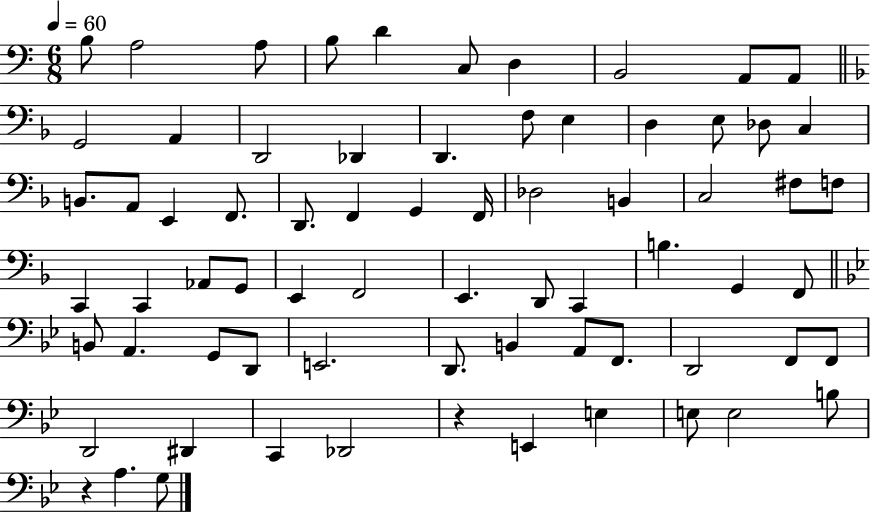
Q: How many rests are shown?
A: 2